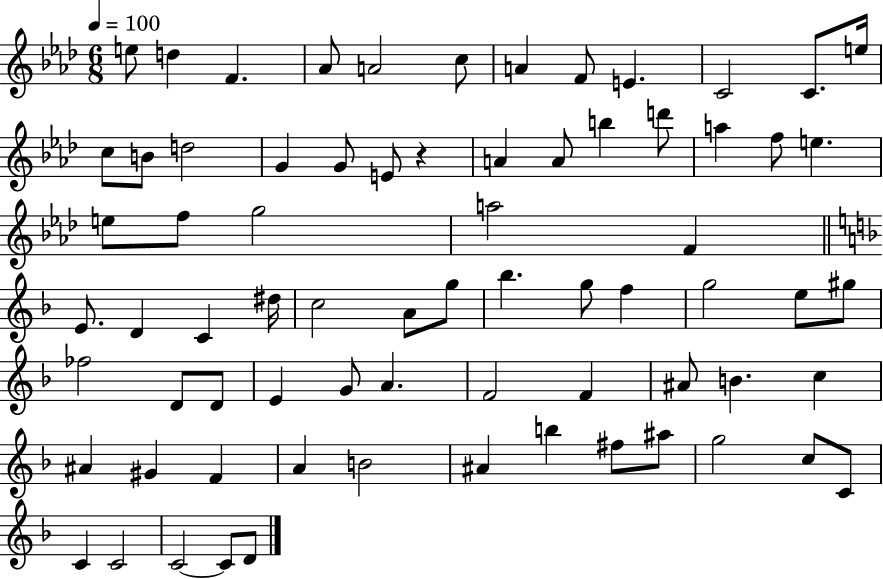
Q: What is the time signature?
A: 6/8